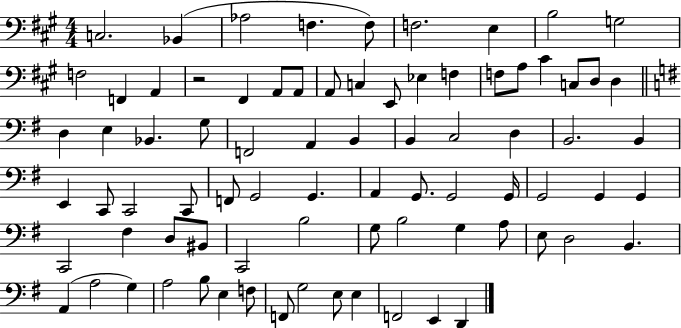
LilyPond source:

{
  \clef bass
  \numericTimeSignature
  \time 4/4
  \key a \major
  c2. bes,4( | aes2 f4. f8) | f2. e4 | b2 g2 | \break f2 f,4 a,4 | r2 fis,4 a,8 a,8 | a,8 c4 e,8 ees4 f4 | f8 a8 cis'4 c8 d8 d4 | \break \bar "||" \break \key g \major d4 e4 bes,4. g8 | f,2 a,4 b,4 | b,4 c2 d4 | b,2. b,4 | \break e,4 c,8 c,2 c,8 | f,8 g,2 g,4. | a,4 g,8. g,2 g,16 | g,2 g,4 g,4 | \break c,2 fis4 d8 bis,8 | c,2 b2 | g8 b2 g4 a8 | e8 d2 b,4. | \break a,4( a2 g4) | a2 b8 e4 f8 | f,8 g2 e8 e4 | f,2 e,4 d,4 | \break \bar "|."
}